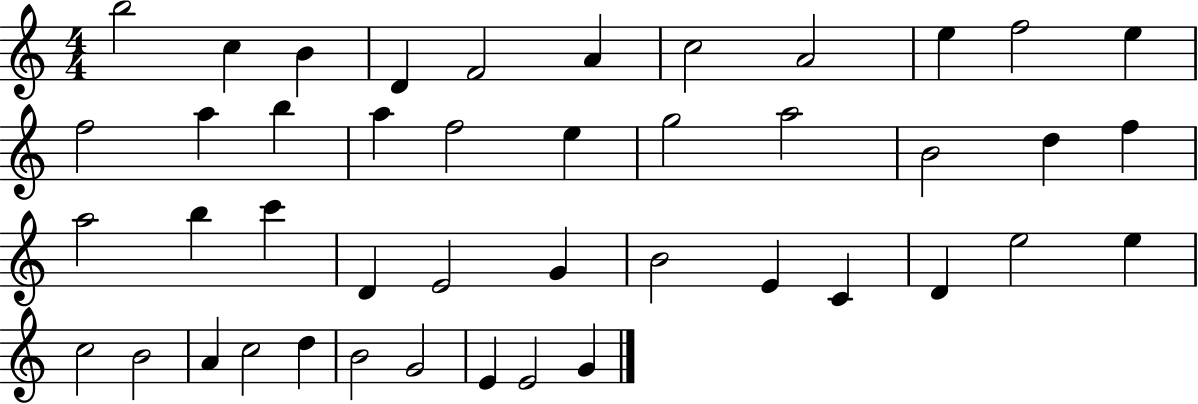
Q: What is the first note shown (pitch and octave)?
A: B5